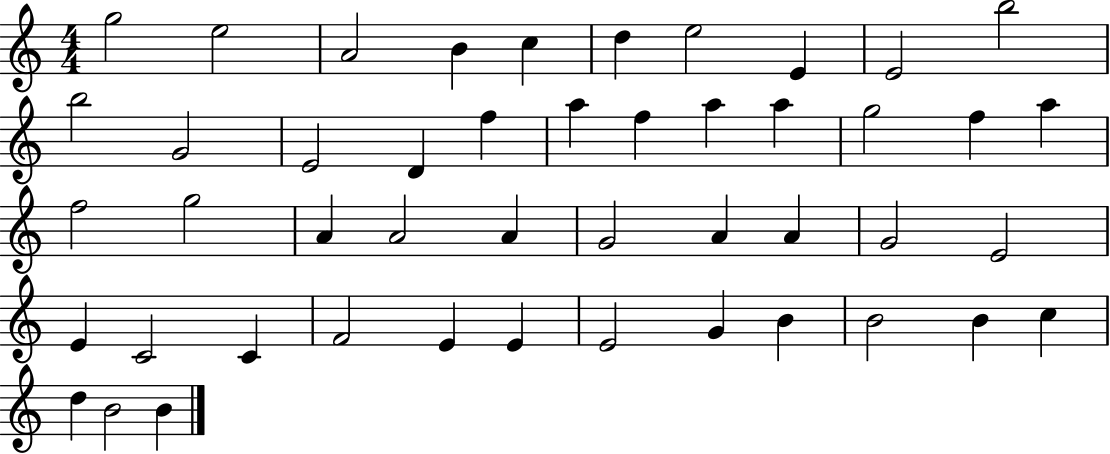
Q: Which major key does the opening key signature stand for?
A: C major